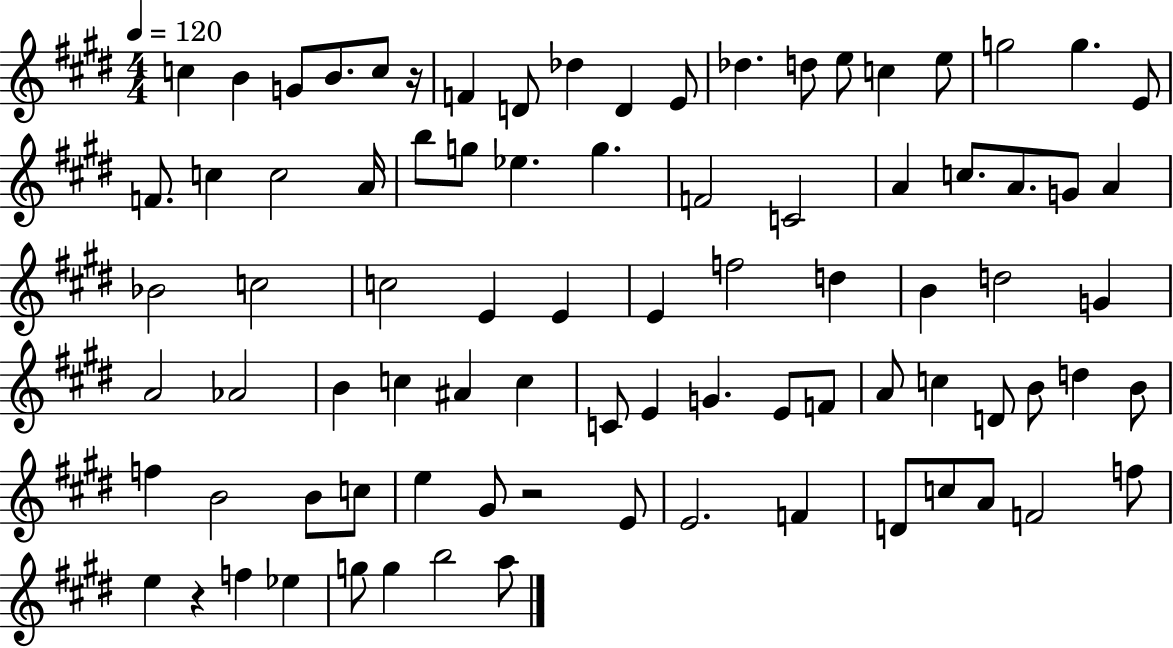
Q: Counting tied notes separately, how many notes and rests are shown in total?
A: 85